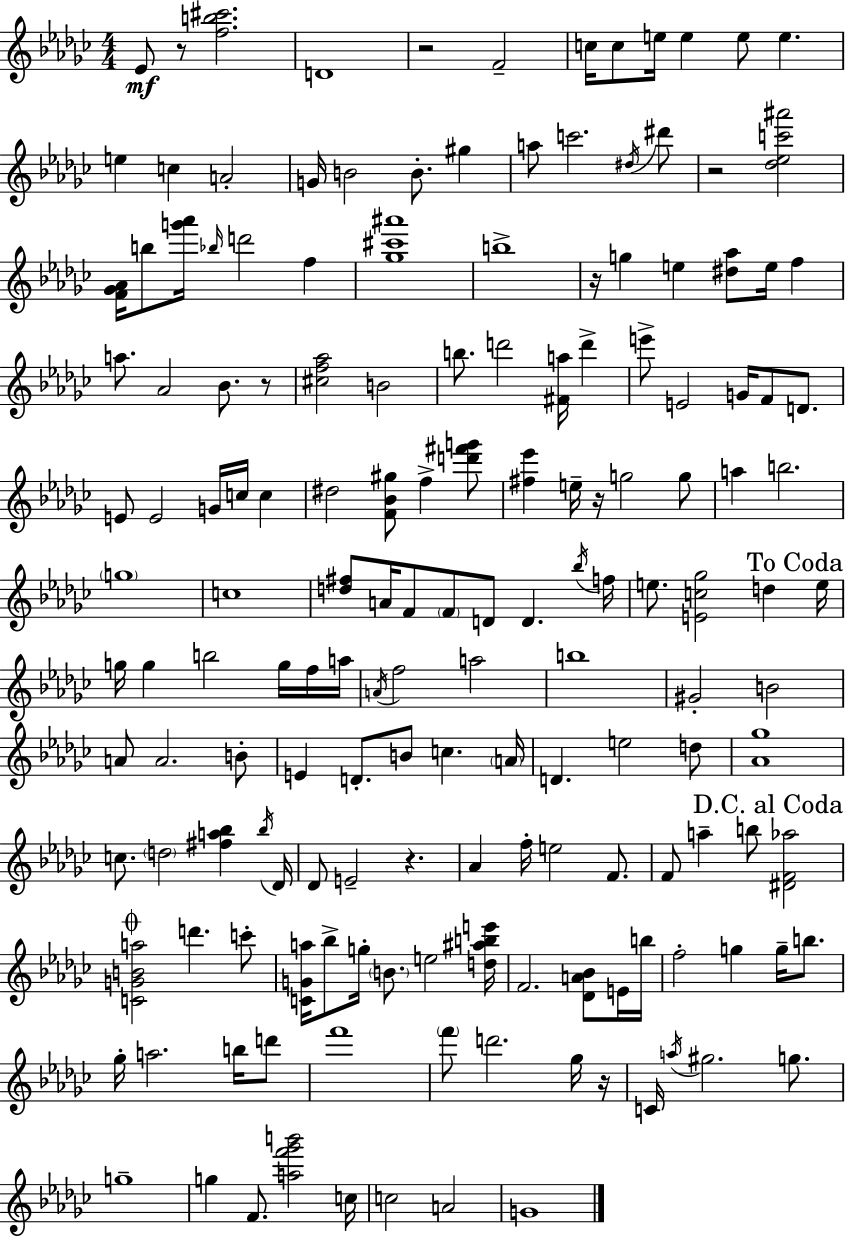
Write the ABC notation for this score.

X:1
T:
M:4/4
L:1/8
K:Ebm
!mf!E z [f=b^c']6 | =D8 | z4 !tenuto!F4 | =c/2 =c =e/2 =e2 =e =e3 |
=e2 =c2 .=A4 | =G/2 =B4 .=B3/2 ^g2 | =a =c'6 {/^d/2} ^d' | z4 [de=c'^a']4 |
[FGA]/2 =b [=g'a']/2 {_b/2} =d'4 f2 | [g^c'^a']8 | !accent!=b8 | z/2 =g2 =e2 [^da] =e/2 f2 |
=a3/2 _A4 B3/2 z | [^cfa]4 =B4 | =b3/2 =d'4 [^F=a]/2 !accent!=d'2 | !accent!=e' =E4 =G/2 F =D3/2 |
=E =E4 =G/2 =c/2 =c2 | ^d4 [FB^g] !accent!f2 [=d'^f'=g'] | [^fe']2 !tenuto!=e/2 z/2 =g4 =g | =a2 =b6 |
=g8 | =c8 | [=d^f] =A/2 =F =F =D =D3 {/b/2} =f/2 | =e3/2 [=E=cg]4 =d2 =e/2 "^To Coda"|
=g/2 =g2 =b4 =g/2 f/2 =a/2 | {/=A/2} f4 =a4 | =b8 | .^G4 =B4 |
=A =A6 .=B | =E2 .=D3/2 =B =c3 =A/2 | =D3 =e4 =d | [Ag]8 |
=c3/2 =d4 [^f=ab]2 {/b/2} _D/2 | D !tenuto!=E4 z3 | A2 .f/2 =e4 F3/2 | F !tenuto!=a2 =b [^DF_a]4 "^D.C. al Coda"|
!coda![=C=G=B=a]4 =d'3 .=c' | [=C=G=a]/2 !accent!b .=g/2 =B3/2 =e4 [=d^a=b=e']/2 | F6 [D=AB] =E/2 =b/2 | .f4 =g2 !tenuto!=g/2 =b3/2 |
.g/2 =a6 =b/2 =d' | f'8 | f' =d'6 g/2 z/2 | =C/2 {/=a/2} ^g6 =g3/2 |
!tenuto!=g8 | =g2 F3/2 [=af'_g'=b']4 =c/2 | =c4 =A4 | =G8 |]